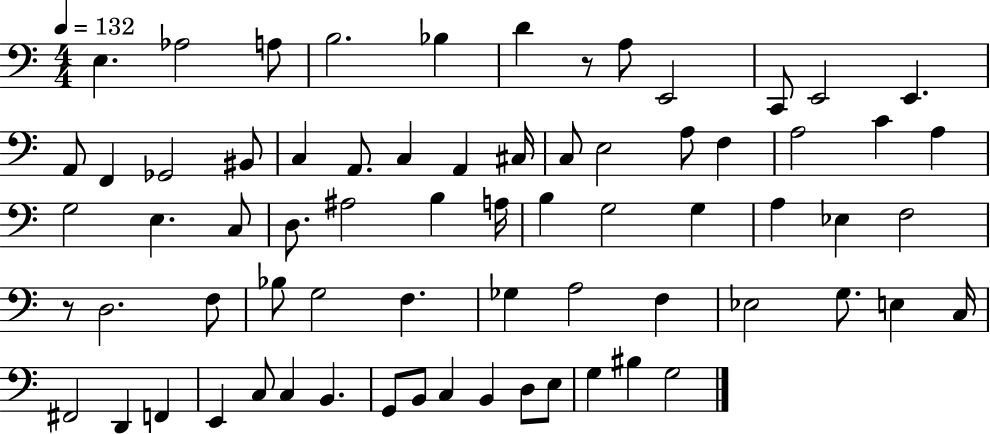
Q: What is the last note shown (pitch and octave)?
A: G3